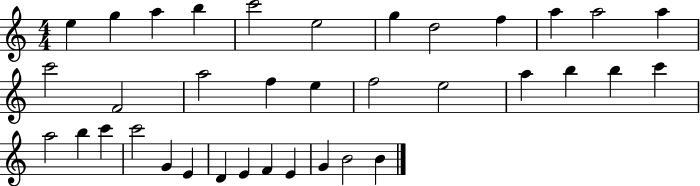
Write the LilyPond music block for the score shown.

{
  \clef treble
  \numericTimeSignature
  \time 4/4
  \key c \major
  e''4 g''4 a''4 b''4 | c'''2 e''2 | g''4 d''2 f''4 | a''4 a''2 a''4 | \break c'''2 f'2 | a''2 f''4 e''4 | f''2 e''2 | a''4 b''4 b''4 c'''4 | \break a''2 b''4 c'''4 | c'''2 g'4 e'4 | d'4 e'4 f'4 e'4 | g'4 b'2 b'4 | \break \bar "|."
}